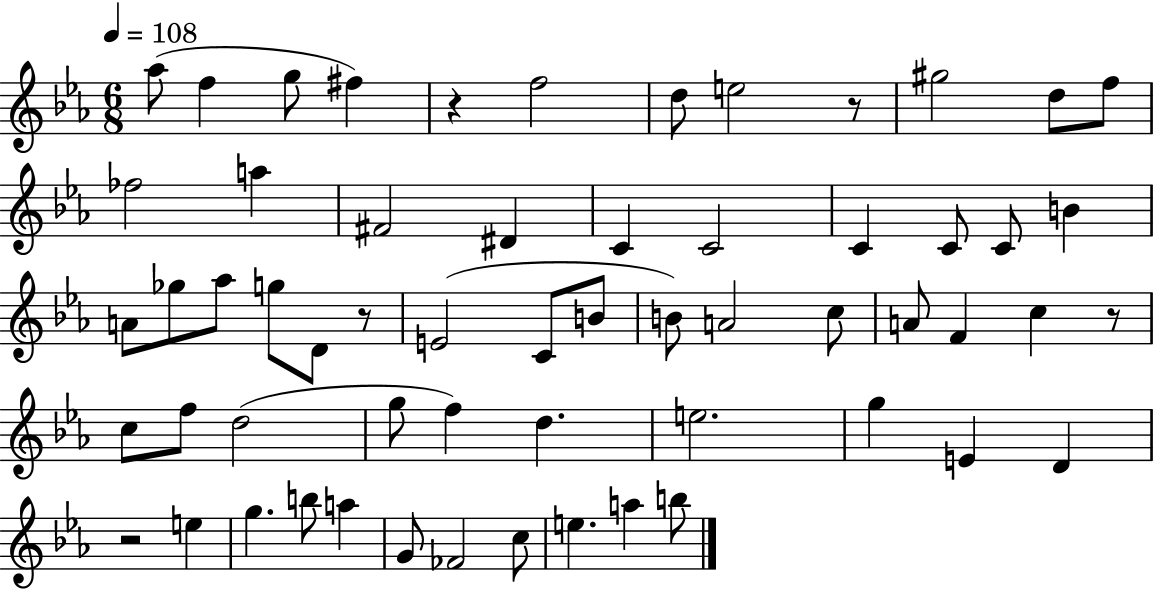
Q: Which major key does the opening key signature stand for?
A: Eb major